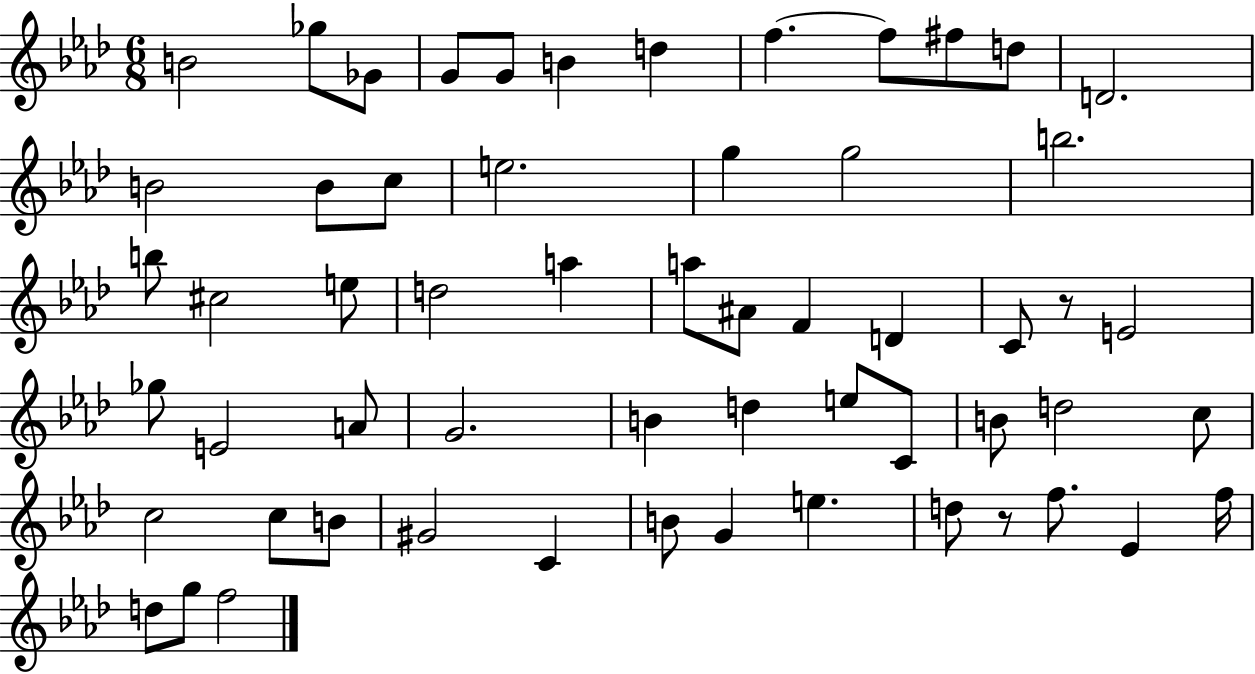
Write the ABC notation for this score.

X:1
T:
M:6/8
L:1/8
K:Ab
=B4 _g _G | G G =B2 =d2 | f3- f ^f =d | =D6 |
=B4 =B c | =e6 | g2 g4 | =b6 |
=b ^c4 =e | =d4 =a2 | =a ^A F2 =D2 | C z =E4 |
_g =E4 =A | G6 | =B2 =d2 =e C | =B =d4 c |
c4 c =B | ^G4 C2 | =B G2 =e3 | =d z f3/2 E2 f/2 |
=d g f4 |]